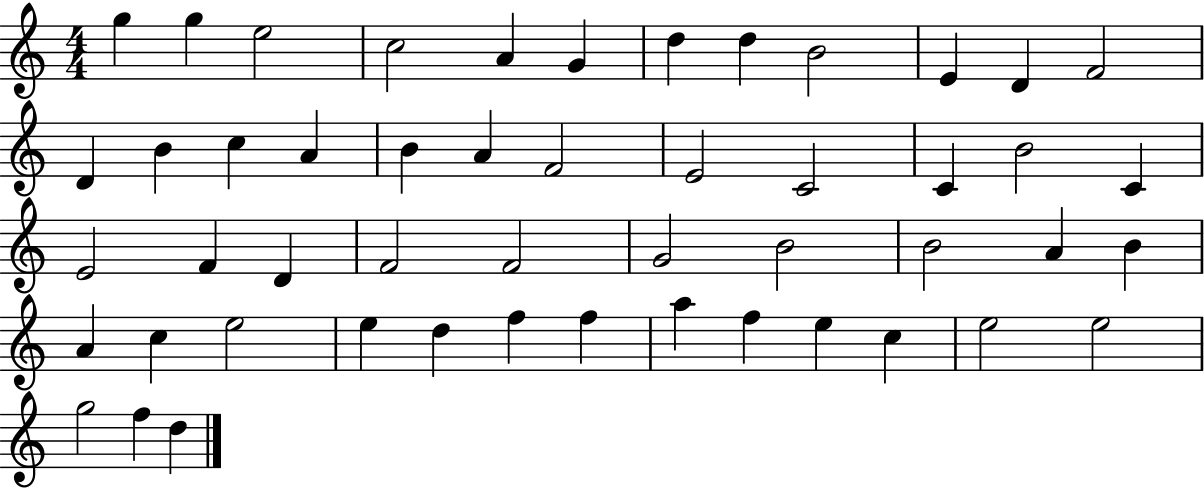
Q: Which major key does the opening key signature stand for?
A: C major